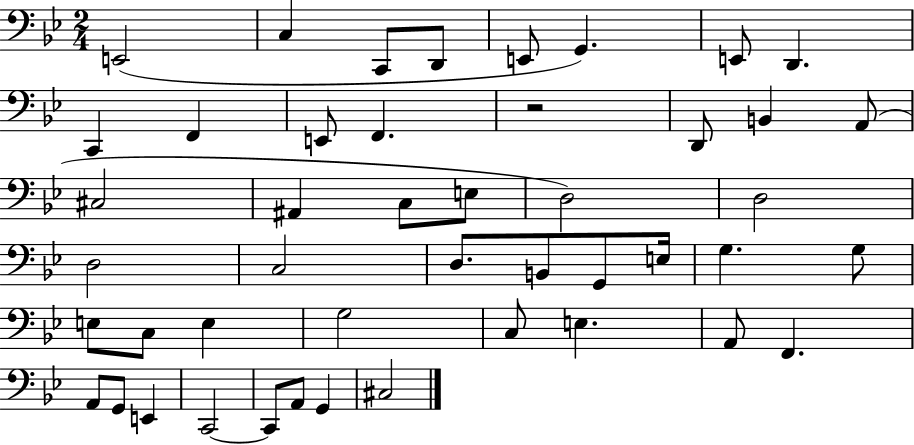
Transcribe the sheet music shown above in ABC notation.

X:1
T:
M:2/4
L:1/8
K:Bb clef=bass
(=E,,4 | C,2 C,, D,, | =E,, G,,3) | =E,, D,,3 |
C,,2 F,,2 | =E,, F,,3 | z4 | D,, =B,,2 (A,, |
^C,4 | ^A,,2 C, =E, | D,4) | D,4 |
D,4 | C,4 | D,3/2 =B,, G,, =E,/2 | G,3 G, |
=E, C, =E,2 | G,4 | C, =E,3 | A,, F,,3 |
A,, G,, =E,,2 | C,,4- | C,, A,, G,,2 | ^C,4 |]